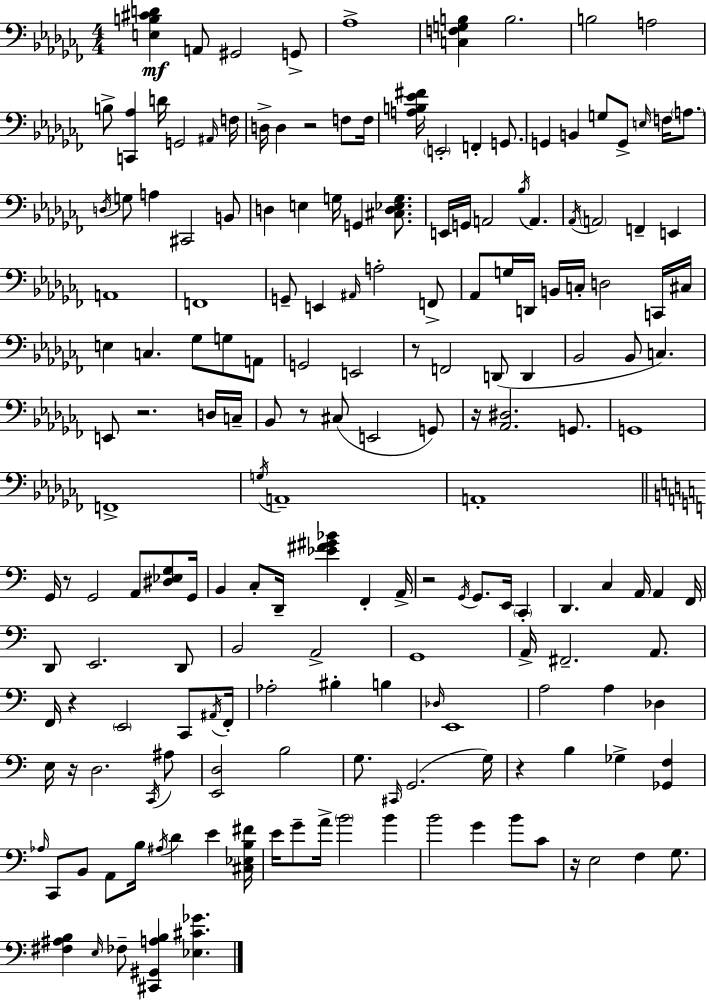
{
  \clef bass
  \numericTimeSignature
  \time 4/4
  \key aes \minor
  <e b cis' d'>4\mf a,8 gis,2 g,8-> | aes1-> | <c f g b>4 b2. | b2 a2 | \break b8-> <c, aes>4 d'16 g,2 \grace { ais,16 } f16 | d16-> d4 r2 f8 f16 | <a b ees' fis'>16 \parenthesize e,2-. f,4-. g,8. | g,4 b,4 g8 g,8-> \grace { e16 } f16 \parenthesize a8. | \break \acciaccatura { d16 } g8 a4 cis,2 b,8 | d4 e4 g16 g,4 <cis d ees g>8. | e,16 g,16 a,2 \acciaccatura { bes16 } a,4. | \acciaccatura { aes,16 } \parenthesize a,2 f,4-- e,4 | \break a,1 | f,1 | g,8-- e,4 \grace { ais,16 } a2-. f,8-> | aes,8 g16 d,16 b,16 c16-. d2 c,16 cis16 | \break e4 c4. ges8 g8 a,8 | g,2 e,2 | r8 f,2 d,8( d,4 | bes,2 bes,8 c4.) | \break e,8 r2. d16 c16-- | bes,8 r8 cis8( e,2 g,8) | r16 <aes, dis>2. g,8. | g,1 | \break f,1-> | \acciaccatura { g16 } a,1-- | a,1-. | \bar "||" \break \key c \major g,16 r8 g,2 a,8 <dis ees g>8 g,16 | b,4 c8-. d,16-- <ees' fis' gis' bes'>4 f,4-. a,16-> | r2 \acciaccatura { g,16 } g,8. e,16 \parenthesize c,4-. | d,4. c4 a,16 a,4 f,16 | \break d,8 e,2. d,8 | b,2 a,2-> | g,1 | a,16-> fis,2.-- a,8. | \break f,16 r4 \parenthesize e,2 c,8 \acciaccatura { ais,16 } f,16-. | aes2-. bis4-. b4 | \grace { des16 } e,1 | a2 a4 des4 | \break e16 r16 d2. \acciaccatura { c,16 } ais8 | <e, d>2 b2 | g8. \grace { cis,16 }( g,2. g16) | r4 b4 ges4-> <ges, f>4 | \break \grace { aes16 } c,8 b,8 a,8 b16 \acciaccatura { ais16 } d'4 e'4 <cis ees b fis'>16 | e'16 g'8-- a'16-> \parenthesize b'2 b'4 | b'2 g'4 b'8 c'8 | r16 e2 f4 g8. | \break <fis ais b>4 \grace { e16 } fes8-- <cis, gis, a b>4 <ees cis' ges'>4. | \bar "|."
}